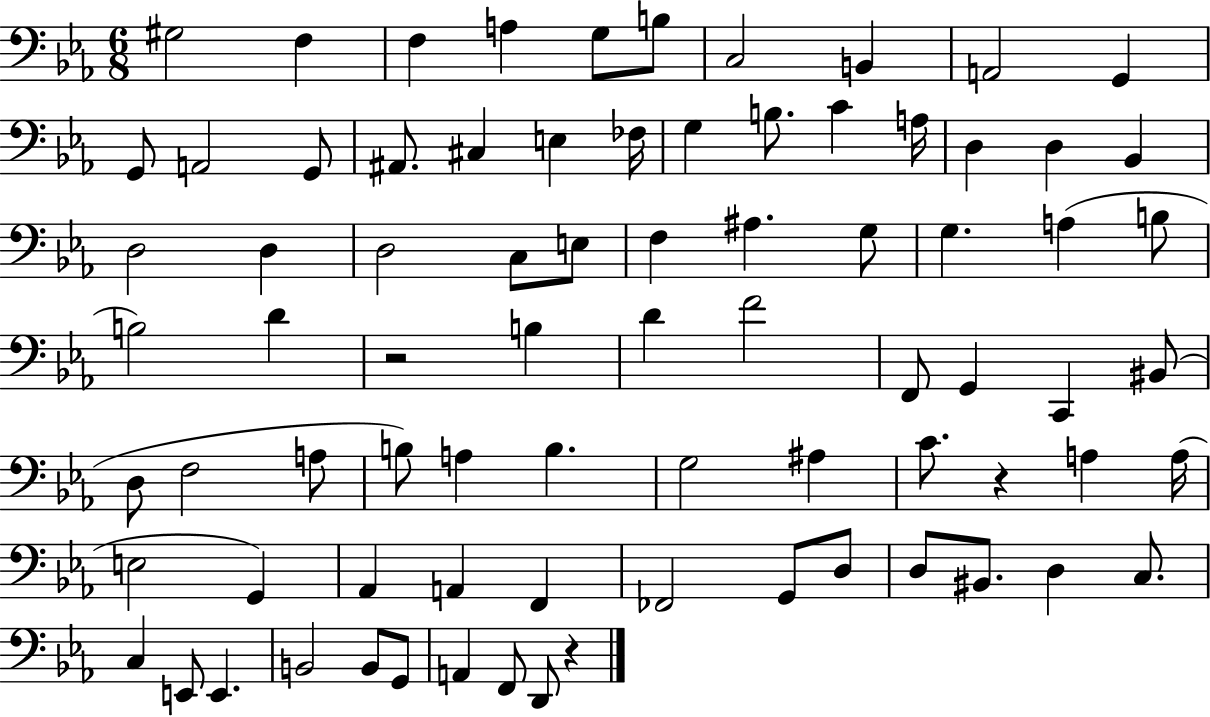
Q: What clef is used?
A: bass